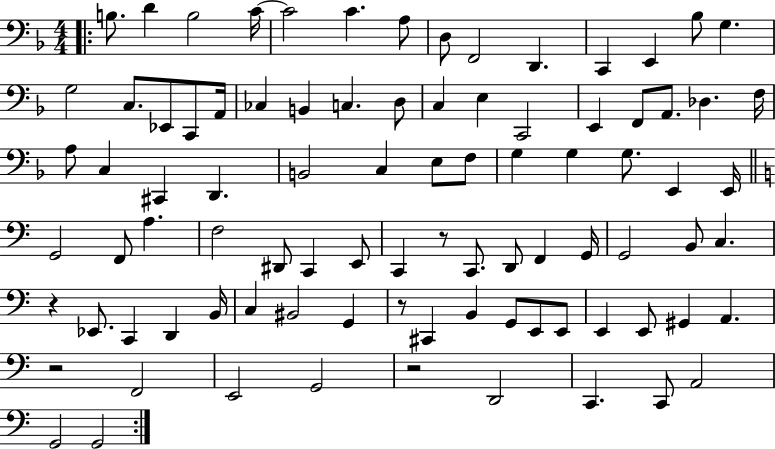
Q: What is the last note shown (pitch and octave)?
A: G2